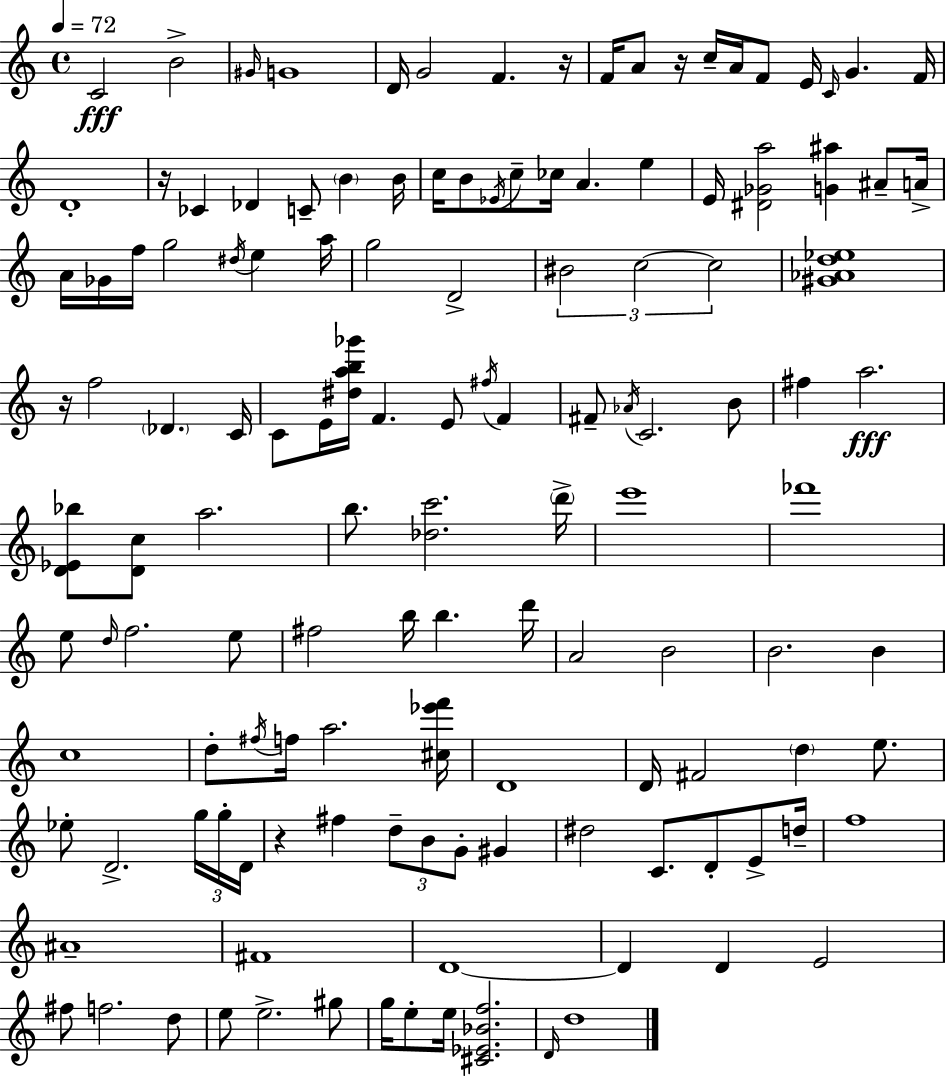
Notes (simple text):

C4/h B4/h {G#4/s} G4/w D4/s G4/h F4/q. R/s F4/s A4/e R/s C5/s A4/s F4/e E4/s {C4/s} G4/q. F4/s D4/w R/s Cb4/q Db4/q C4/e B4/q B4/s C5/s B4/e {Eb4/s} C5/e Cb5/s A4/q. E5/q E4/s [D#4,Gb4,A5]/h [G4,A#5]/q A#4/e A4/s A4/s Gb4/s F5/s G5/h {D#5/s} E5/q A5/s G5/h D4/h 3(B#4/h C5/h C5/h) [G#4,Ab4,D5,Eb5]/w R/s F5/h Db4/q. C4/s C4/e E4/s [D#5,A5,B5,Gb6]/s F4/q. E4/e {F#5/s} F4/q F#4/e {Ab4/s} C4/h. B4/e F#5/q A5/h. [D4,Eb4,Bb5]/e [D4,C5]/e A5/h. B5/e. [Db5,C6]/h. D6/s E6/w Fb6/w E5/e {D5/s} F5/h. E5/e F#5/h B5/s B5/q. D6/s A4/h B4/h B4/h. B4/q C5/w D5/e {F#5/s} F5/s A5/h. [C#5,Eb6,F6]/s D4/w D4/s F#4/h D5/q E5/e. Eb5/e D4/h. 3(G5/s G5/s D4/s) R/q F#5/q 3(D5/e B4/e G4/e) G#4/q D#5/h C4/e. D4/e E4/e D5/s F5/w A#4/w F#4/w D4/w D4/q D4/q E4/h F#5/e F5/h. D5/e E5/e E5/h. G#5/e G5/s E5/e E5/s [C#4,Eb4,Bb4,F5]/h. {D4/s} D5/w